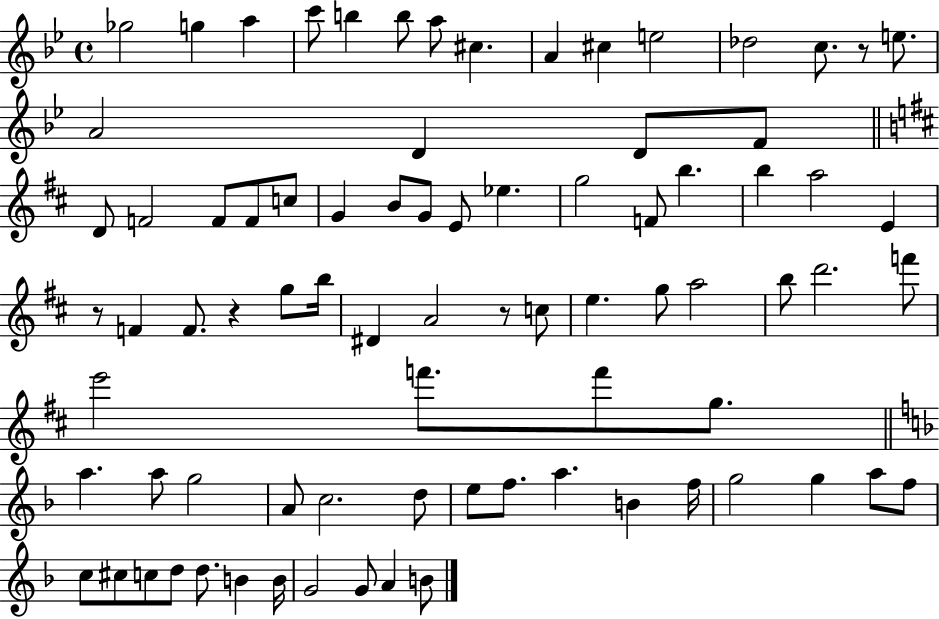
Gb5/h G5/q A5/q C6/e B5/q B5/e A5/e C#5/q. A4/q C#5/q E5/h Db5/h C5/e. R/e E5/e. A4/h D4/q D4/e F4/e D4/e F4/h F4/e F4/e C5/e G4/q B4/e G4/e E4/e Eb5/q. G5/h F4/e B5/q. B5/q A5/h E4/q R/e F4/q F4/e. R/q G5/e B5/s D#4/q A4/h R/e C5/e E5/q. G5/e A5/h B5/e D6/h. F6/e E6/h F6/e. F6/e G5/e. A5/q. A5/e G5/h A4/e C5/h. D5/e E5/e F5/e. A5/q. B4/q F5/s G5/h G5/q A5/e F5/e C5/e C#5/e C5/e D5/e D5/e. B4/q B4/s G4/h G4/e A4/q B4/e